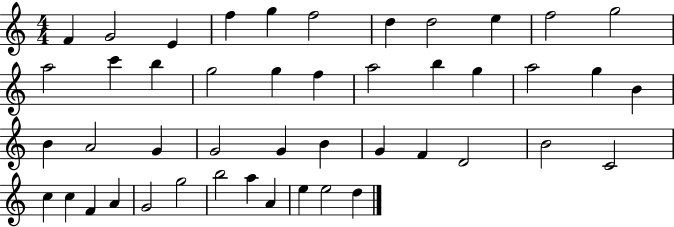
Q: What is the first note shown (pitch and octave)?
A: F4